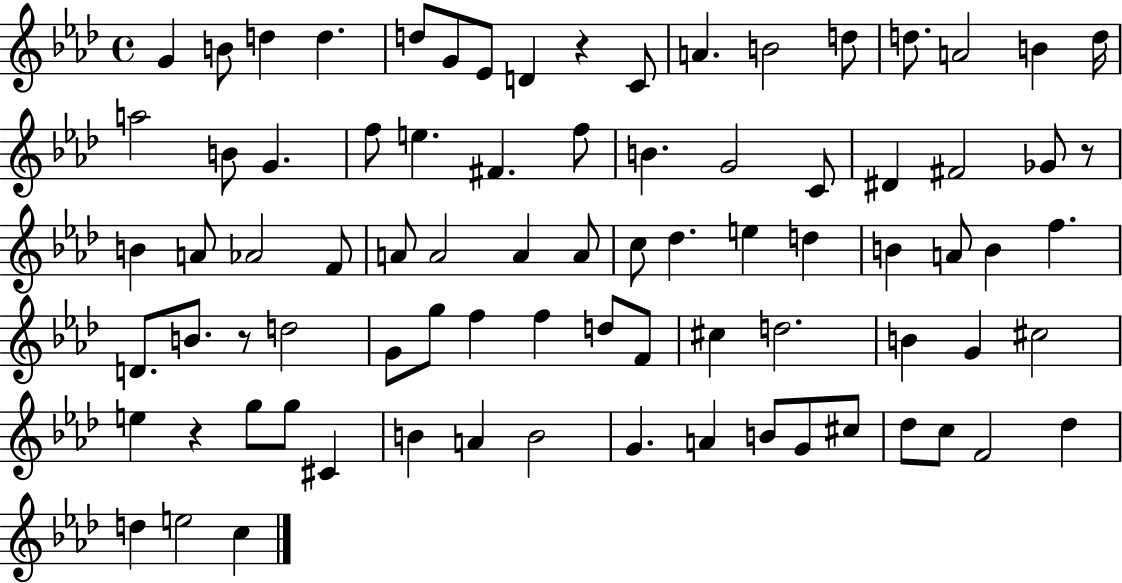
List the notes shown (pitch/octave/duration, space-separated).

G4/q B4/e D5/q D5/q. D5/e G4/e Eb4/e D4/q R/q C4/e A4/q. B4/h D5/e D5/e. A4/h B4/q D5/s A5/h B4/e G4/q. F5/e E5/q. F#4/q. F5/e B4/q. G4/h C4/e D#4/q F#4/h Gb4/e R/e B4/q A4/e Ab4/h F4/e A4/e A4/h A4/q A4/e C5/e Db5/q. E5/q D5/q B4/q A4/e B4/q F5/q. D4/e. B4/e. R/e D5/h G4/e G5/e F5/q F5/q D5/e F4/e C#5/q D5/h. B4/q G4/q C#5/h E5/q R/q G5/e G5/e C#4/q B4/q A4/q B4/h G4/q. A4/q B4/e G4/e C#5/e Db5/e C5/e F4/h Db5/q D5/q E5/h C5/q